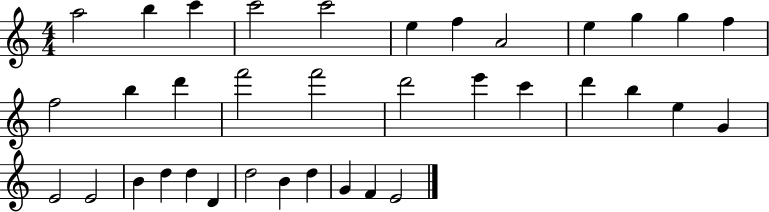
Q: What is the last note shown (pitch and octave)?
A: E4